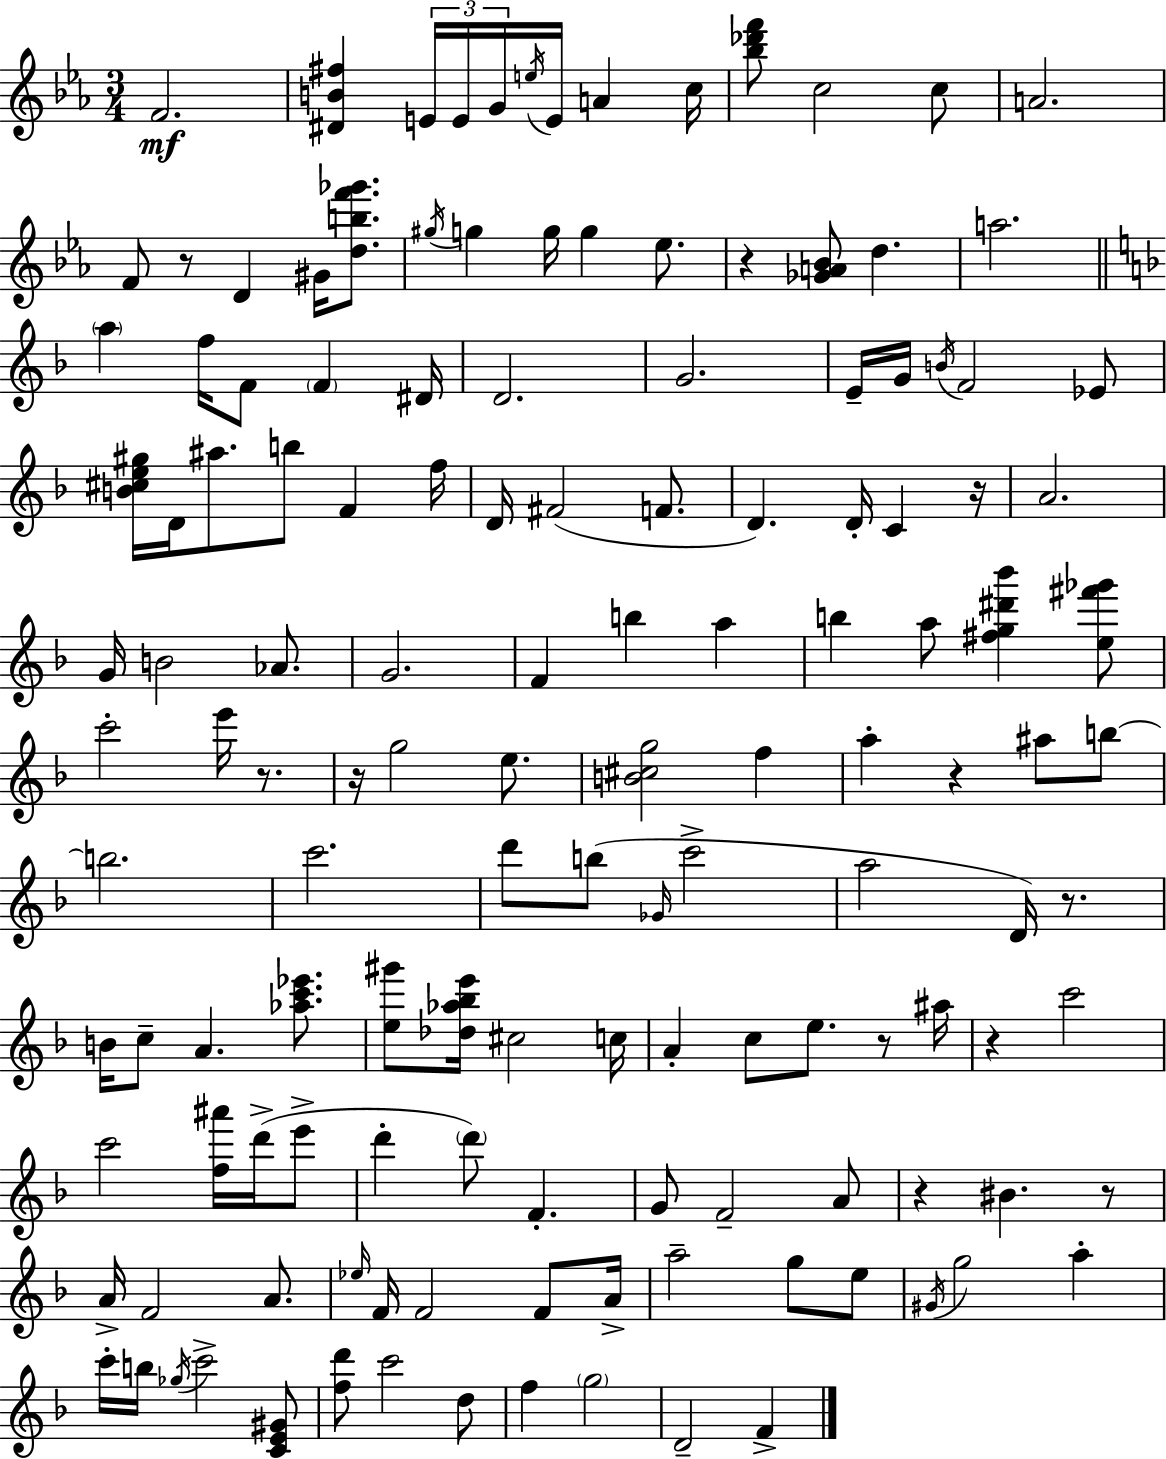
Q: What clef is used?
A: treble